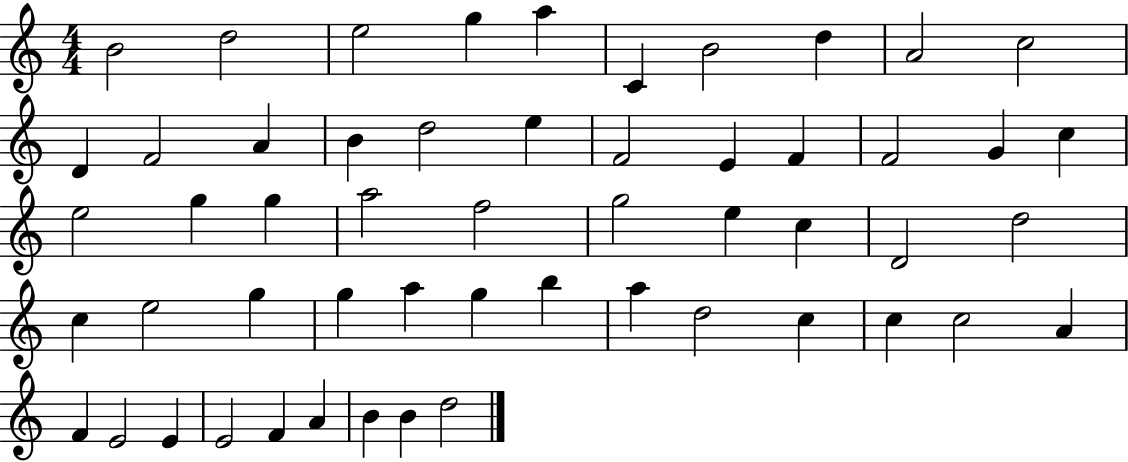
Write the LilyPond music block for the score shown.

{
  \clef treble
  \numericTimeSignature
  \time 4/4
  \key c \major
  b'2 d''2 | e''2 g''4 a''4 | c'4 b'2 d''4 | a'2 c''2 | \break d'4 f'2 a'4 | b'4 d''2 e''4 | f'2 e'4 f'4 | f'2 g'4 c''4 | \break e''2 g''4 g''4 | a''2 f''2 | g''2 e''4 c''4 | d'2 d''2 | \break c''4 e''2 g''4 | g''4 a''4 g''4 b''4 | a''4 d''2 c''4 | c''4 c''2 a'4 | \break f'4 e'2 e'4 | e'2 f'4 a'4 | b'4 b'4 d''2 | \bar "|."
}